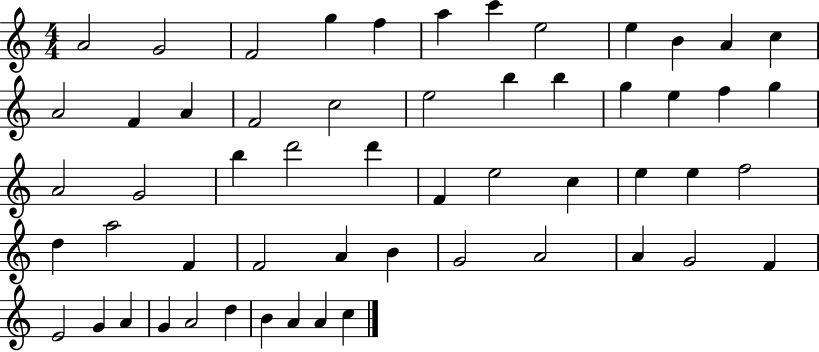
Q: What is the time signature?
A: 4/4